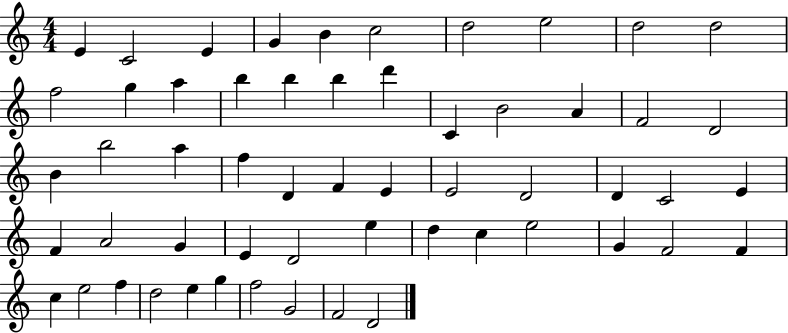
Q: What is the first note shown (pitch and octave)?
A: E4